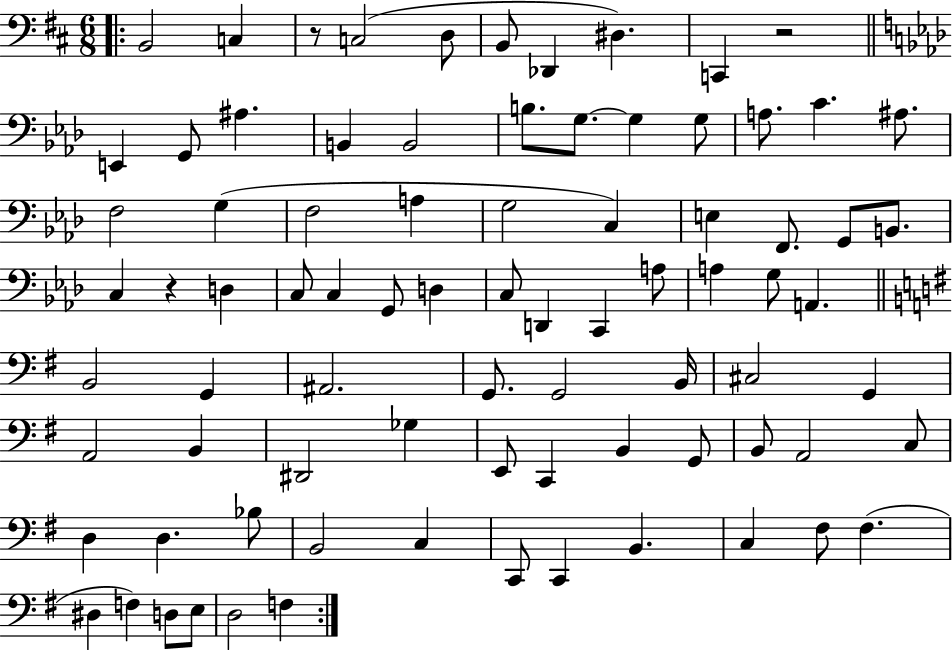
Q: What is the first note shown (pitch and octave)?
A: B2